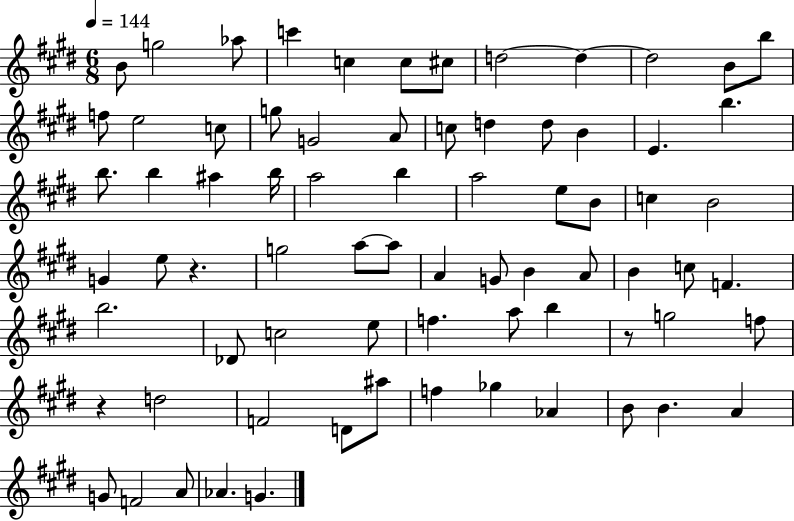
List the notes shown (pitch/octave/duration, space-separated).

B4/e G5/h Ab5/e C6/q C5/q C5/e C#5/e D5/h D5/q D5/h B4/e B5/e F5/e E5/h C5/e G5/e G4/h A4/e C5/e D5/q D5/e B4/q E4/q. B5/q. B5/e. B5/q A#5/q B5/s A5/h B5/q A5/h E5/e B4/e C5/q B4/h G4/q E5/e R/q. G5/h A5/e A5/e A4/q G4/e B4/q A4/e B4/q C5/e F4/q. B5/h. Db4/e C5/h E5/e F5/q. A5/e B5/q R/e G5/h F5/e R/q D5/h F4/h D4/e A#5/e F5/q Gb5/q Ab4/q B4/e B4/q. A4/q G4/e F4/h A4/e Ab4/q. G4/q.